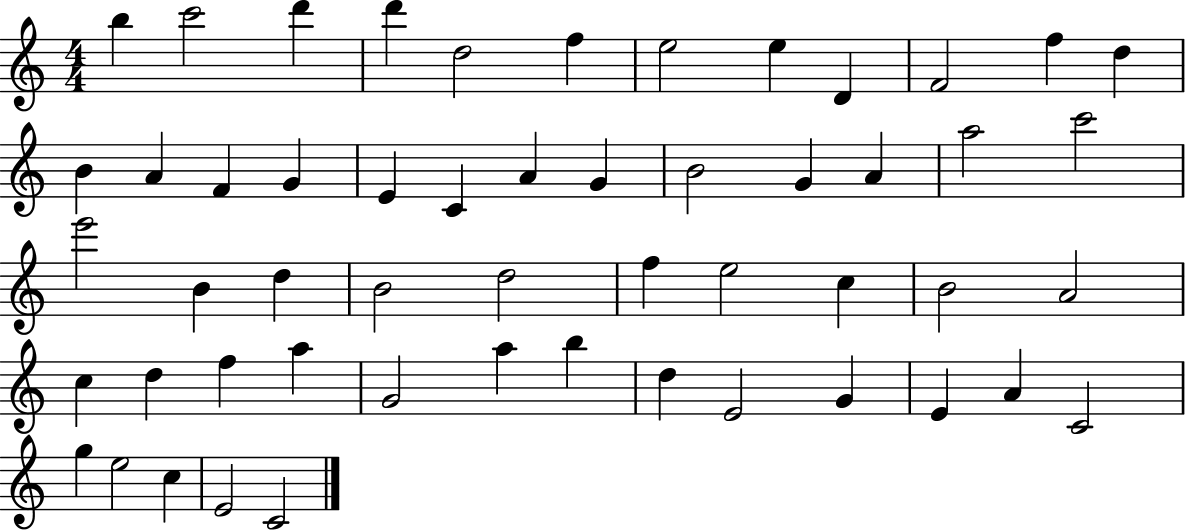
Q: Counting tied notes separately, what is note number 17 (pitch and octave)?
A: E4